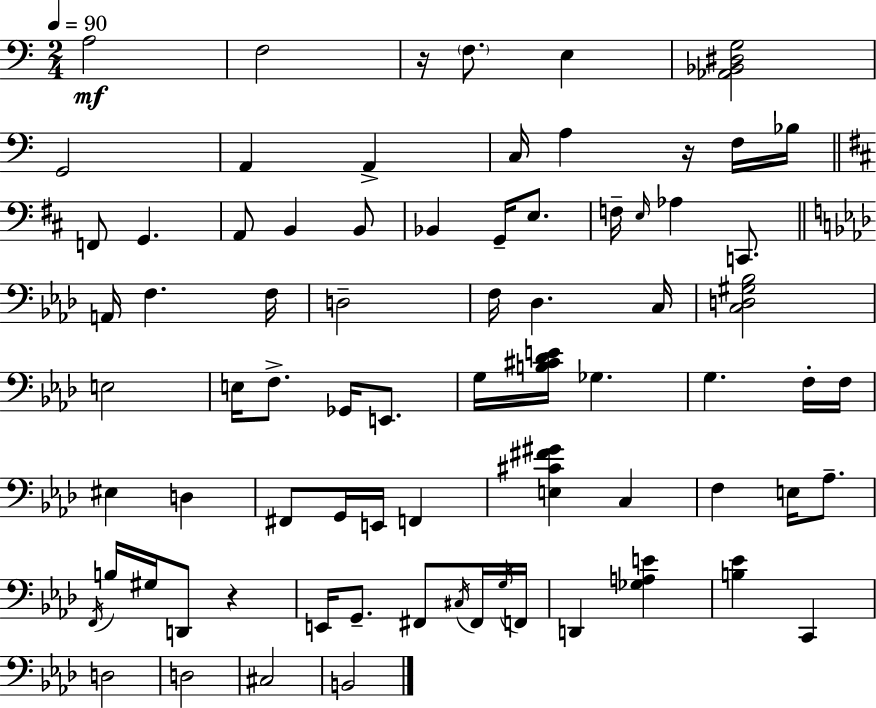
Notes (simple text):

A3/h F3/h R/s F3/e. E3/q [Ab2,Bb2,D#3,G3]/h G2/h A2/q A2/q C3/s A3/q R/s F3/s Bb3/s F2/e G2/q. A2/e B2/q B2/e Bb2/q G2/s E3/e. F3/s {E3/s} Ab3/q C2/e. A2/s F3/q. F3/s D3/h F3/s Db3/q. C3/s [C3,D3,G#3,Bb3]/h E3/h E3/s F3/e. Gb2/s E2/e. G3/s [B3,C#4,Db4,E4]/s Gb3/q. G3/q. F3/s F3/s E#3/q D3/q F#2/e G2/s E2/s F2/q [E3,C#4,F#4,G#4]/q C3/q F3/q E3/s Ab3/e. {F2/s} B3/s G#3/s D2/e R/q E2/s G2/e. F#2/e {C#3/s} F#2/s {G3/s} F2/s D2/q [Gb3,A3,E4]/q [B3,Eb4]/q C2/q D3/h D3/h C#3/h B2/h